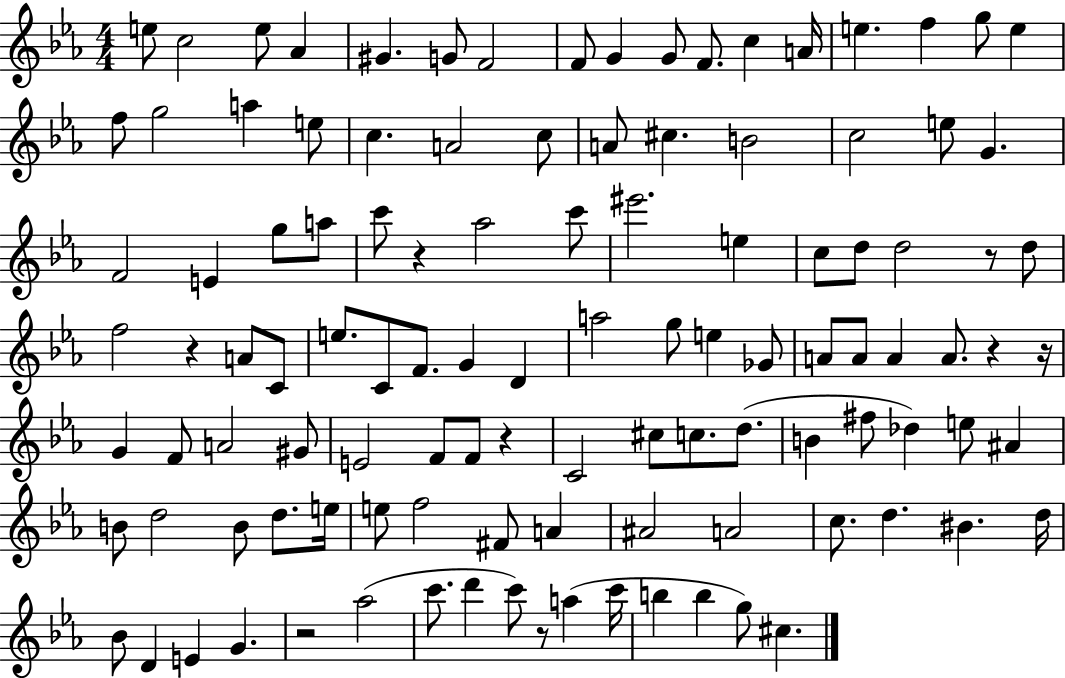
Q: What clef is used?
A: treble